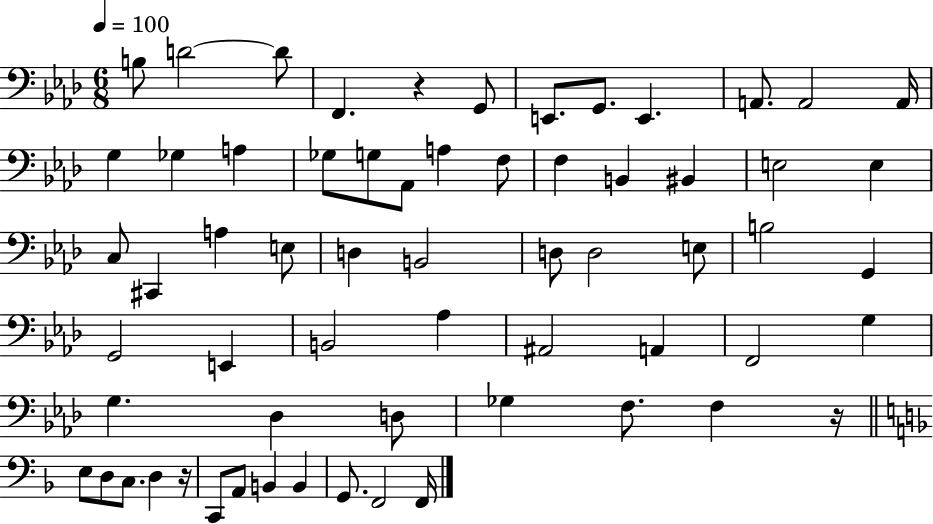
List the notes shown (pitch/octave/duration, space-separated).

B3/e D4/h D4/e F2/q. R/q G2/e E2/e. G2/e. E2/q. A2/e. A2/h A2/s G3/q Gb3/q A3/q Gb3/e G3/e Ab2/e A3/q F3/e F3/q B2/q B#2/q E3/h E3/q C3/e C#2/q A3/q E3/e D3/q B2/h D3/e D3/h E3/e B3/h G2/q G2/h E2/q B2/h Ab3/q A#2/h A2/q F2/h G3/q G3/q. Db3/q D3/e Gb3/q F3/e. F3/q R/s E3/e D3/e C3/e. D3/q R/s C2/e A2/e B2/q B2/q G2/e. F2/h F2/s